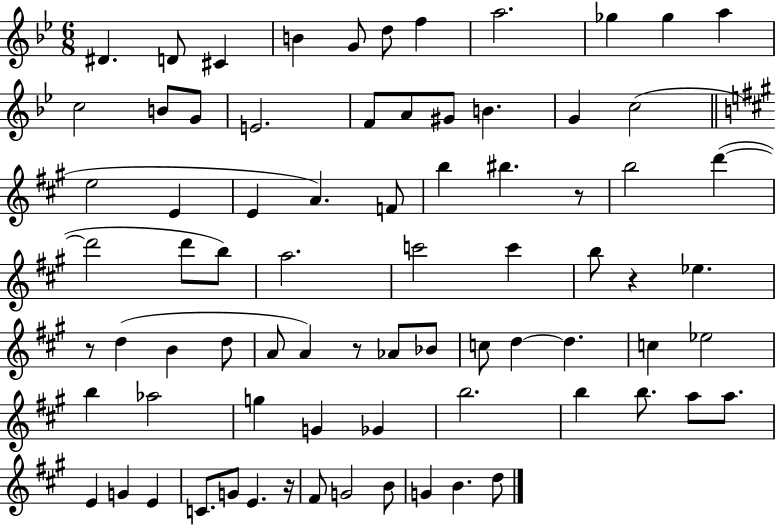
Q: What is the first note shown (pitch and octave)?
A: D#4